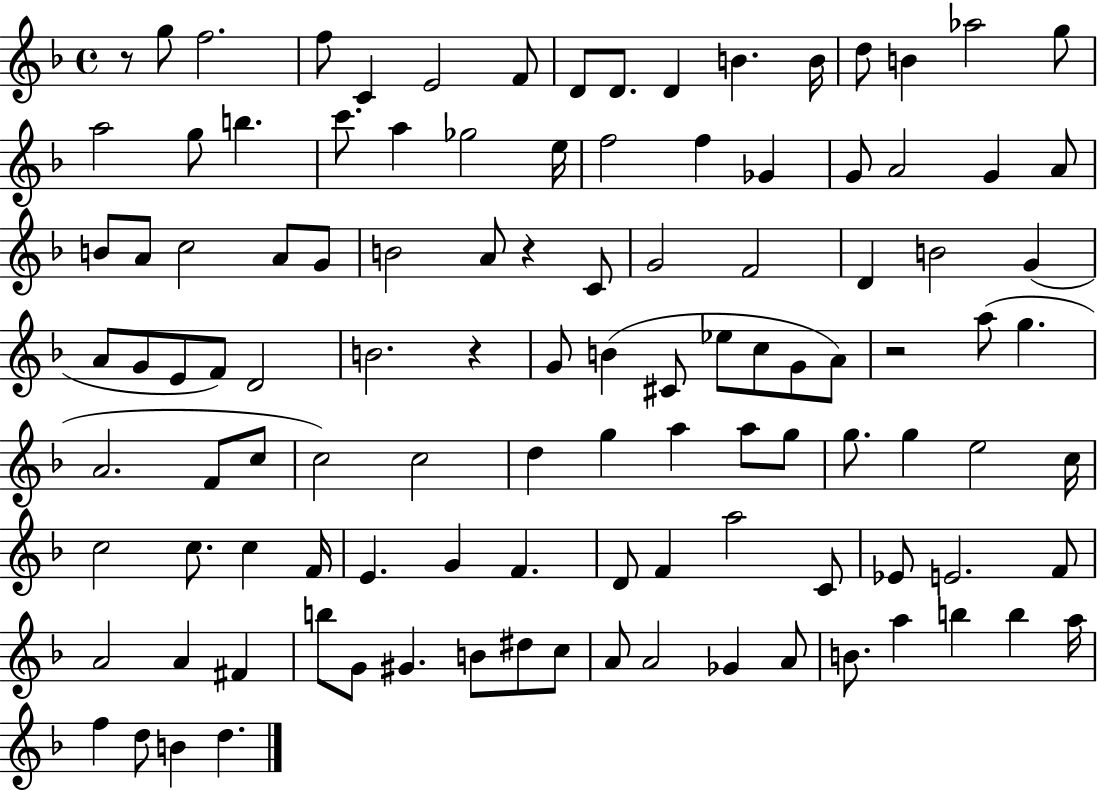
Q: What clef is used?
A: treble